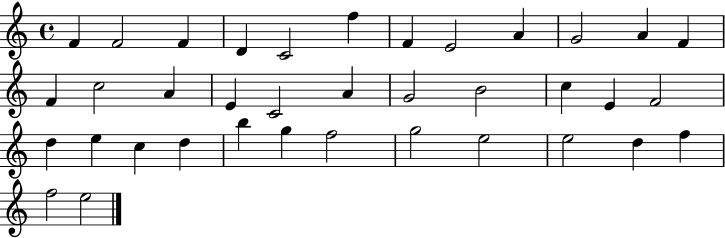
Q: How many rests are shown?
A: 0